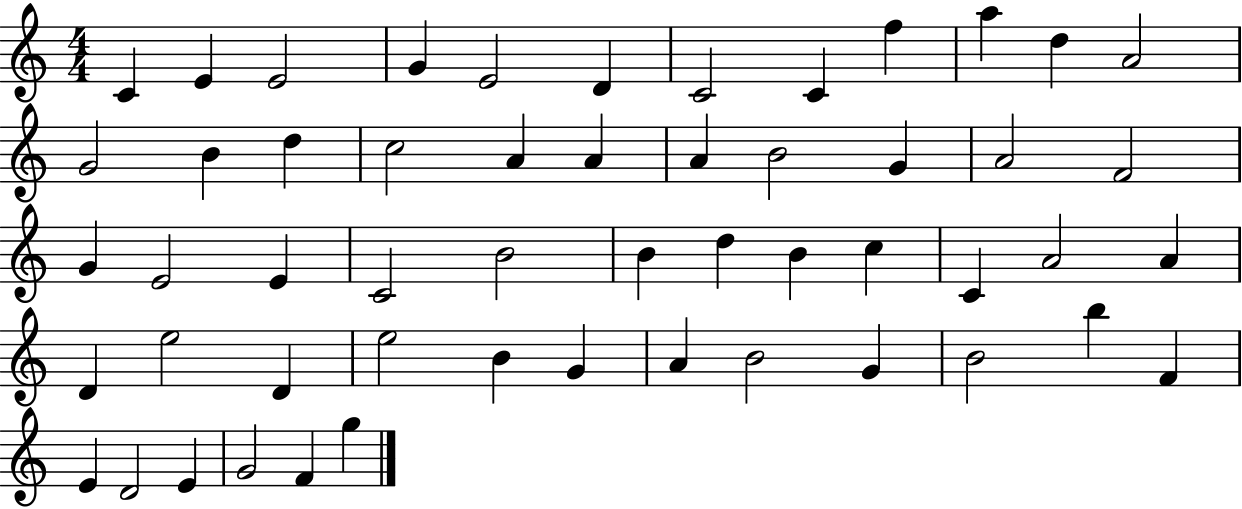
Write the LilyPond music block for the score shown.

{
  \clef treble
  \numericTimeSignature
  \time 4/4
  \key c \major
  c'4 e'4 e'2 | g'4 e'2 d'4 | c'2 c'4 f''4 | a''4 d''4 a'2 | \break g'2 b'4 d''4 | c''2 a'4 a'4 | a'4 b'2 g'4 | a'2 f'2 | \break g'4 e'2 e'4 | c'2 b'2 | b'4 d''4 b'4 c''4 | c'4 a'2 a'4 | \break d'4 e''2 d'4 | e''2 b'4 g'4 | a'4 b'2 g'4 | b'2 b''4 f'4 | \break e'4 d'2 e'4 | g'2 f'4 g''4 | \bar "|."
}